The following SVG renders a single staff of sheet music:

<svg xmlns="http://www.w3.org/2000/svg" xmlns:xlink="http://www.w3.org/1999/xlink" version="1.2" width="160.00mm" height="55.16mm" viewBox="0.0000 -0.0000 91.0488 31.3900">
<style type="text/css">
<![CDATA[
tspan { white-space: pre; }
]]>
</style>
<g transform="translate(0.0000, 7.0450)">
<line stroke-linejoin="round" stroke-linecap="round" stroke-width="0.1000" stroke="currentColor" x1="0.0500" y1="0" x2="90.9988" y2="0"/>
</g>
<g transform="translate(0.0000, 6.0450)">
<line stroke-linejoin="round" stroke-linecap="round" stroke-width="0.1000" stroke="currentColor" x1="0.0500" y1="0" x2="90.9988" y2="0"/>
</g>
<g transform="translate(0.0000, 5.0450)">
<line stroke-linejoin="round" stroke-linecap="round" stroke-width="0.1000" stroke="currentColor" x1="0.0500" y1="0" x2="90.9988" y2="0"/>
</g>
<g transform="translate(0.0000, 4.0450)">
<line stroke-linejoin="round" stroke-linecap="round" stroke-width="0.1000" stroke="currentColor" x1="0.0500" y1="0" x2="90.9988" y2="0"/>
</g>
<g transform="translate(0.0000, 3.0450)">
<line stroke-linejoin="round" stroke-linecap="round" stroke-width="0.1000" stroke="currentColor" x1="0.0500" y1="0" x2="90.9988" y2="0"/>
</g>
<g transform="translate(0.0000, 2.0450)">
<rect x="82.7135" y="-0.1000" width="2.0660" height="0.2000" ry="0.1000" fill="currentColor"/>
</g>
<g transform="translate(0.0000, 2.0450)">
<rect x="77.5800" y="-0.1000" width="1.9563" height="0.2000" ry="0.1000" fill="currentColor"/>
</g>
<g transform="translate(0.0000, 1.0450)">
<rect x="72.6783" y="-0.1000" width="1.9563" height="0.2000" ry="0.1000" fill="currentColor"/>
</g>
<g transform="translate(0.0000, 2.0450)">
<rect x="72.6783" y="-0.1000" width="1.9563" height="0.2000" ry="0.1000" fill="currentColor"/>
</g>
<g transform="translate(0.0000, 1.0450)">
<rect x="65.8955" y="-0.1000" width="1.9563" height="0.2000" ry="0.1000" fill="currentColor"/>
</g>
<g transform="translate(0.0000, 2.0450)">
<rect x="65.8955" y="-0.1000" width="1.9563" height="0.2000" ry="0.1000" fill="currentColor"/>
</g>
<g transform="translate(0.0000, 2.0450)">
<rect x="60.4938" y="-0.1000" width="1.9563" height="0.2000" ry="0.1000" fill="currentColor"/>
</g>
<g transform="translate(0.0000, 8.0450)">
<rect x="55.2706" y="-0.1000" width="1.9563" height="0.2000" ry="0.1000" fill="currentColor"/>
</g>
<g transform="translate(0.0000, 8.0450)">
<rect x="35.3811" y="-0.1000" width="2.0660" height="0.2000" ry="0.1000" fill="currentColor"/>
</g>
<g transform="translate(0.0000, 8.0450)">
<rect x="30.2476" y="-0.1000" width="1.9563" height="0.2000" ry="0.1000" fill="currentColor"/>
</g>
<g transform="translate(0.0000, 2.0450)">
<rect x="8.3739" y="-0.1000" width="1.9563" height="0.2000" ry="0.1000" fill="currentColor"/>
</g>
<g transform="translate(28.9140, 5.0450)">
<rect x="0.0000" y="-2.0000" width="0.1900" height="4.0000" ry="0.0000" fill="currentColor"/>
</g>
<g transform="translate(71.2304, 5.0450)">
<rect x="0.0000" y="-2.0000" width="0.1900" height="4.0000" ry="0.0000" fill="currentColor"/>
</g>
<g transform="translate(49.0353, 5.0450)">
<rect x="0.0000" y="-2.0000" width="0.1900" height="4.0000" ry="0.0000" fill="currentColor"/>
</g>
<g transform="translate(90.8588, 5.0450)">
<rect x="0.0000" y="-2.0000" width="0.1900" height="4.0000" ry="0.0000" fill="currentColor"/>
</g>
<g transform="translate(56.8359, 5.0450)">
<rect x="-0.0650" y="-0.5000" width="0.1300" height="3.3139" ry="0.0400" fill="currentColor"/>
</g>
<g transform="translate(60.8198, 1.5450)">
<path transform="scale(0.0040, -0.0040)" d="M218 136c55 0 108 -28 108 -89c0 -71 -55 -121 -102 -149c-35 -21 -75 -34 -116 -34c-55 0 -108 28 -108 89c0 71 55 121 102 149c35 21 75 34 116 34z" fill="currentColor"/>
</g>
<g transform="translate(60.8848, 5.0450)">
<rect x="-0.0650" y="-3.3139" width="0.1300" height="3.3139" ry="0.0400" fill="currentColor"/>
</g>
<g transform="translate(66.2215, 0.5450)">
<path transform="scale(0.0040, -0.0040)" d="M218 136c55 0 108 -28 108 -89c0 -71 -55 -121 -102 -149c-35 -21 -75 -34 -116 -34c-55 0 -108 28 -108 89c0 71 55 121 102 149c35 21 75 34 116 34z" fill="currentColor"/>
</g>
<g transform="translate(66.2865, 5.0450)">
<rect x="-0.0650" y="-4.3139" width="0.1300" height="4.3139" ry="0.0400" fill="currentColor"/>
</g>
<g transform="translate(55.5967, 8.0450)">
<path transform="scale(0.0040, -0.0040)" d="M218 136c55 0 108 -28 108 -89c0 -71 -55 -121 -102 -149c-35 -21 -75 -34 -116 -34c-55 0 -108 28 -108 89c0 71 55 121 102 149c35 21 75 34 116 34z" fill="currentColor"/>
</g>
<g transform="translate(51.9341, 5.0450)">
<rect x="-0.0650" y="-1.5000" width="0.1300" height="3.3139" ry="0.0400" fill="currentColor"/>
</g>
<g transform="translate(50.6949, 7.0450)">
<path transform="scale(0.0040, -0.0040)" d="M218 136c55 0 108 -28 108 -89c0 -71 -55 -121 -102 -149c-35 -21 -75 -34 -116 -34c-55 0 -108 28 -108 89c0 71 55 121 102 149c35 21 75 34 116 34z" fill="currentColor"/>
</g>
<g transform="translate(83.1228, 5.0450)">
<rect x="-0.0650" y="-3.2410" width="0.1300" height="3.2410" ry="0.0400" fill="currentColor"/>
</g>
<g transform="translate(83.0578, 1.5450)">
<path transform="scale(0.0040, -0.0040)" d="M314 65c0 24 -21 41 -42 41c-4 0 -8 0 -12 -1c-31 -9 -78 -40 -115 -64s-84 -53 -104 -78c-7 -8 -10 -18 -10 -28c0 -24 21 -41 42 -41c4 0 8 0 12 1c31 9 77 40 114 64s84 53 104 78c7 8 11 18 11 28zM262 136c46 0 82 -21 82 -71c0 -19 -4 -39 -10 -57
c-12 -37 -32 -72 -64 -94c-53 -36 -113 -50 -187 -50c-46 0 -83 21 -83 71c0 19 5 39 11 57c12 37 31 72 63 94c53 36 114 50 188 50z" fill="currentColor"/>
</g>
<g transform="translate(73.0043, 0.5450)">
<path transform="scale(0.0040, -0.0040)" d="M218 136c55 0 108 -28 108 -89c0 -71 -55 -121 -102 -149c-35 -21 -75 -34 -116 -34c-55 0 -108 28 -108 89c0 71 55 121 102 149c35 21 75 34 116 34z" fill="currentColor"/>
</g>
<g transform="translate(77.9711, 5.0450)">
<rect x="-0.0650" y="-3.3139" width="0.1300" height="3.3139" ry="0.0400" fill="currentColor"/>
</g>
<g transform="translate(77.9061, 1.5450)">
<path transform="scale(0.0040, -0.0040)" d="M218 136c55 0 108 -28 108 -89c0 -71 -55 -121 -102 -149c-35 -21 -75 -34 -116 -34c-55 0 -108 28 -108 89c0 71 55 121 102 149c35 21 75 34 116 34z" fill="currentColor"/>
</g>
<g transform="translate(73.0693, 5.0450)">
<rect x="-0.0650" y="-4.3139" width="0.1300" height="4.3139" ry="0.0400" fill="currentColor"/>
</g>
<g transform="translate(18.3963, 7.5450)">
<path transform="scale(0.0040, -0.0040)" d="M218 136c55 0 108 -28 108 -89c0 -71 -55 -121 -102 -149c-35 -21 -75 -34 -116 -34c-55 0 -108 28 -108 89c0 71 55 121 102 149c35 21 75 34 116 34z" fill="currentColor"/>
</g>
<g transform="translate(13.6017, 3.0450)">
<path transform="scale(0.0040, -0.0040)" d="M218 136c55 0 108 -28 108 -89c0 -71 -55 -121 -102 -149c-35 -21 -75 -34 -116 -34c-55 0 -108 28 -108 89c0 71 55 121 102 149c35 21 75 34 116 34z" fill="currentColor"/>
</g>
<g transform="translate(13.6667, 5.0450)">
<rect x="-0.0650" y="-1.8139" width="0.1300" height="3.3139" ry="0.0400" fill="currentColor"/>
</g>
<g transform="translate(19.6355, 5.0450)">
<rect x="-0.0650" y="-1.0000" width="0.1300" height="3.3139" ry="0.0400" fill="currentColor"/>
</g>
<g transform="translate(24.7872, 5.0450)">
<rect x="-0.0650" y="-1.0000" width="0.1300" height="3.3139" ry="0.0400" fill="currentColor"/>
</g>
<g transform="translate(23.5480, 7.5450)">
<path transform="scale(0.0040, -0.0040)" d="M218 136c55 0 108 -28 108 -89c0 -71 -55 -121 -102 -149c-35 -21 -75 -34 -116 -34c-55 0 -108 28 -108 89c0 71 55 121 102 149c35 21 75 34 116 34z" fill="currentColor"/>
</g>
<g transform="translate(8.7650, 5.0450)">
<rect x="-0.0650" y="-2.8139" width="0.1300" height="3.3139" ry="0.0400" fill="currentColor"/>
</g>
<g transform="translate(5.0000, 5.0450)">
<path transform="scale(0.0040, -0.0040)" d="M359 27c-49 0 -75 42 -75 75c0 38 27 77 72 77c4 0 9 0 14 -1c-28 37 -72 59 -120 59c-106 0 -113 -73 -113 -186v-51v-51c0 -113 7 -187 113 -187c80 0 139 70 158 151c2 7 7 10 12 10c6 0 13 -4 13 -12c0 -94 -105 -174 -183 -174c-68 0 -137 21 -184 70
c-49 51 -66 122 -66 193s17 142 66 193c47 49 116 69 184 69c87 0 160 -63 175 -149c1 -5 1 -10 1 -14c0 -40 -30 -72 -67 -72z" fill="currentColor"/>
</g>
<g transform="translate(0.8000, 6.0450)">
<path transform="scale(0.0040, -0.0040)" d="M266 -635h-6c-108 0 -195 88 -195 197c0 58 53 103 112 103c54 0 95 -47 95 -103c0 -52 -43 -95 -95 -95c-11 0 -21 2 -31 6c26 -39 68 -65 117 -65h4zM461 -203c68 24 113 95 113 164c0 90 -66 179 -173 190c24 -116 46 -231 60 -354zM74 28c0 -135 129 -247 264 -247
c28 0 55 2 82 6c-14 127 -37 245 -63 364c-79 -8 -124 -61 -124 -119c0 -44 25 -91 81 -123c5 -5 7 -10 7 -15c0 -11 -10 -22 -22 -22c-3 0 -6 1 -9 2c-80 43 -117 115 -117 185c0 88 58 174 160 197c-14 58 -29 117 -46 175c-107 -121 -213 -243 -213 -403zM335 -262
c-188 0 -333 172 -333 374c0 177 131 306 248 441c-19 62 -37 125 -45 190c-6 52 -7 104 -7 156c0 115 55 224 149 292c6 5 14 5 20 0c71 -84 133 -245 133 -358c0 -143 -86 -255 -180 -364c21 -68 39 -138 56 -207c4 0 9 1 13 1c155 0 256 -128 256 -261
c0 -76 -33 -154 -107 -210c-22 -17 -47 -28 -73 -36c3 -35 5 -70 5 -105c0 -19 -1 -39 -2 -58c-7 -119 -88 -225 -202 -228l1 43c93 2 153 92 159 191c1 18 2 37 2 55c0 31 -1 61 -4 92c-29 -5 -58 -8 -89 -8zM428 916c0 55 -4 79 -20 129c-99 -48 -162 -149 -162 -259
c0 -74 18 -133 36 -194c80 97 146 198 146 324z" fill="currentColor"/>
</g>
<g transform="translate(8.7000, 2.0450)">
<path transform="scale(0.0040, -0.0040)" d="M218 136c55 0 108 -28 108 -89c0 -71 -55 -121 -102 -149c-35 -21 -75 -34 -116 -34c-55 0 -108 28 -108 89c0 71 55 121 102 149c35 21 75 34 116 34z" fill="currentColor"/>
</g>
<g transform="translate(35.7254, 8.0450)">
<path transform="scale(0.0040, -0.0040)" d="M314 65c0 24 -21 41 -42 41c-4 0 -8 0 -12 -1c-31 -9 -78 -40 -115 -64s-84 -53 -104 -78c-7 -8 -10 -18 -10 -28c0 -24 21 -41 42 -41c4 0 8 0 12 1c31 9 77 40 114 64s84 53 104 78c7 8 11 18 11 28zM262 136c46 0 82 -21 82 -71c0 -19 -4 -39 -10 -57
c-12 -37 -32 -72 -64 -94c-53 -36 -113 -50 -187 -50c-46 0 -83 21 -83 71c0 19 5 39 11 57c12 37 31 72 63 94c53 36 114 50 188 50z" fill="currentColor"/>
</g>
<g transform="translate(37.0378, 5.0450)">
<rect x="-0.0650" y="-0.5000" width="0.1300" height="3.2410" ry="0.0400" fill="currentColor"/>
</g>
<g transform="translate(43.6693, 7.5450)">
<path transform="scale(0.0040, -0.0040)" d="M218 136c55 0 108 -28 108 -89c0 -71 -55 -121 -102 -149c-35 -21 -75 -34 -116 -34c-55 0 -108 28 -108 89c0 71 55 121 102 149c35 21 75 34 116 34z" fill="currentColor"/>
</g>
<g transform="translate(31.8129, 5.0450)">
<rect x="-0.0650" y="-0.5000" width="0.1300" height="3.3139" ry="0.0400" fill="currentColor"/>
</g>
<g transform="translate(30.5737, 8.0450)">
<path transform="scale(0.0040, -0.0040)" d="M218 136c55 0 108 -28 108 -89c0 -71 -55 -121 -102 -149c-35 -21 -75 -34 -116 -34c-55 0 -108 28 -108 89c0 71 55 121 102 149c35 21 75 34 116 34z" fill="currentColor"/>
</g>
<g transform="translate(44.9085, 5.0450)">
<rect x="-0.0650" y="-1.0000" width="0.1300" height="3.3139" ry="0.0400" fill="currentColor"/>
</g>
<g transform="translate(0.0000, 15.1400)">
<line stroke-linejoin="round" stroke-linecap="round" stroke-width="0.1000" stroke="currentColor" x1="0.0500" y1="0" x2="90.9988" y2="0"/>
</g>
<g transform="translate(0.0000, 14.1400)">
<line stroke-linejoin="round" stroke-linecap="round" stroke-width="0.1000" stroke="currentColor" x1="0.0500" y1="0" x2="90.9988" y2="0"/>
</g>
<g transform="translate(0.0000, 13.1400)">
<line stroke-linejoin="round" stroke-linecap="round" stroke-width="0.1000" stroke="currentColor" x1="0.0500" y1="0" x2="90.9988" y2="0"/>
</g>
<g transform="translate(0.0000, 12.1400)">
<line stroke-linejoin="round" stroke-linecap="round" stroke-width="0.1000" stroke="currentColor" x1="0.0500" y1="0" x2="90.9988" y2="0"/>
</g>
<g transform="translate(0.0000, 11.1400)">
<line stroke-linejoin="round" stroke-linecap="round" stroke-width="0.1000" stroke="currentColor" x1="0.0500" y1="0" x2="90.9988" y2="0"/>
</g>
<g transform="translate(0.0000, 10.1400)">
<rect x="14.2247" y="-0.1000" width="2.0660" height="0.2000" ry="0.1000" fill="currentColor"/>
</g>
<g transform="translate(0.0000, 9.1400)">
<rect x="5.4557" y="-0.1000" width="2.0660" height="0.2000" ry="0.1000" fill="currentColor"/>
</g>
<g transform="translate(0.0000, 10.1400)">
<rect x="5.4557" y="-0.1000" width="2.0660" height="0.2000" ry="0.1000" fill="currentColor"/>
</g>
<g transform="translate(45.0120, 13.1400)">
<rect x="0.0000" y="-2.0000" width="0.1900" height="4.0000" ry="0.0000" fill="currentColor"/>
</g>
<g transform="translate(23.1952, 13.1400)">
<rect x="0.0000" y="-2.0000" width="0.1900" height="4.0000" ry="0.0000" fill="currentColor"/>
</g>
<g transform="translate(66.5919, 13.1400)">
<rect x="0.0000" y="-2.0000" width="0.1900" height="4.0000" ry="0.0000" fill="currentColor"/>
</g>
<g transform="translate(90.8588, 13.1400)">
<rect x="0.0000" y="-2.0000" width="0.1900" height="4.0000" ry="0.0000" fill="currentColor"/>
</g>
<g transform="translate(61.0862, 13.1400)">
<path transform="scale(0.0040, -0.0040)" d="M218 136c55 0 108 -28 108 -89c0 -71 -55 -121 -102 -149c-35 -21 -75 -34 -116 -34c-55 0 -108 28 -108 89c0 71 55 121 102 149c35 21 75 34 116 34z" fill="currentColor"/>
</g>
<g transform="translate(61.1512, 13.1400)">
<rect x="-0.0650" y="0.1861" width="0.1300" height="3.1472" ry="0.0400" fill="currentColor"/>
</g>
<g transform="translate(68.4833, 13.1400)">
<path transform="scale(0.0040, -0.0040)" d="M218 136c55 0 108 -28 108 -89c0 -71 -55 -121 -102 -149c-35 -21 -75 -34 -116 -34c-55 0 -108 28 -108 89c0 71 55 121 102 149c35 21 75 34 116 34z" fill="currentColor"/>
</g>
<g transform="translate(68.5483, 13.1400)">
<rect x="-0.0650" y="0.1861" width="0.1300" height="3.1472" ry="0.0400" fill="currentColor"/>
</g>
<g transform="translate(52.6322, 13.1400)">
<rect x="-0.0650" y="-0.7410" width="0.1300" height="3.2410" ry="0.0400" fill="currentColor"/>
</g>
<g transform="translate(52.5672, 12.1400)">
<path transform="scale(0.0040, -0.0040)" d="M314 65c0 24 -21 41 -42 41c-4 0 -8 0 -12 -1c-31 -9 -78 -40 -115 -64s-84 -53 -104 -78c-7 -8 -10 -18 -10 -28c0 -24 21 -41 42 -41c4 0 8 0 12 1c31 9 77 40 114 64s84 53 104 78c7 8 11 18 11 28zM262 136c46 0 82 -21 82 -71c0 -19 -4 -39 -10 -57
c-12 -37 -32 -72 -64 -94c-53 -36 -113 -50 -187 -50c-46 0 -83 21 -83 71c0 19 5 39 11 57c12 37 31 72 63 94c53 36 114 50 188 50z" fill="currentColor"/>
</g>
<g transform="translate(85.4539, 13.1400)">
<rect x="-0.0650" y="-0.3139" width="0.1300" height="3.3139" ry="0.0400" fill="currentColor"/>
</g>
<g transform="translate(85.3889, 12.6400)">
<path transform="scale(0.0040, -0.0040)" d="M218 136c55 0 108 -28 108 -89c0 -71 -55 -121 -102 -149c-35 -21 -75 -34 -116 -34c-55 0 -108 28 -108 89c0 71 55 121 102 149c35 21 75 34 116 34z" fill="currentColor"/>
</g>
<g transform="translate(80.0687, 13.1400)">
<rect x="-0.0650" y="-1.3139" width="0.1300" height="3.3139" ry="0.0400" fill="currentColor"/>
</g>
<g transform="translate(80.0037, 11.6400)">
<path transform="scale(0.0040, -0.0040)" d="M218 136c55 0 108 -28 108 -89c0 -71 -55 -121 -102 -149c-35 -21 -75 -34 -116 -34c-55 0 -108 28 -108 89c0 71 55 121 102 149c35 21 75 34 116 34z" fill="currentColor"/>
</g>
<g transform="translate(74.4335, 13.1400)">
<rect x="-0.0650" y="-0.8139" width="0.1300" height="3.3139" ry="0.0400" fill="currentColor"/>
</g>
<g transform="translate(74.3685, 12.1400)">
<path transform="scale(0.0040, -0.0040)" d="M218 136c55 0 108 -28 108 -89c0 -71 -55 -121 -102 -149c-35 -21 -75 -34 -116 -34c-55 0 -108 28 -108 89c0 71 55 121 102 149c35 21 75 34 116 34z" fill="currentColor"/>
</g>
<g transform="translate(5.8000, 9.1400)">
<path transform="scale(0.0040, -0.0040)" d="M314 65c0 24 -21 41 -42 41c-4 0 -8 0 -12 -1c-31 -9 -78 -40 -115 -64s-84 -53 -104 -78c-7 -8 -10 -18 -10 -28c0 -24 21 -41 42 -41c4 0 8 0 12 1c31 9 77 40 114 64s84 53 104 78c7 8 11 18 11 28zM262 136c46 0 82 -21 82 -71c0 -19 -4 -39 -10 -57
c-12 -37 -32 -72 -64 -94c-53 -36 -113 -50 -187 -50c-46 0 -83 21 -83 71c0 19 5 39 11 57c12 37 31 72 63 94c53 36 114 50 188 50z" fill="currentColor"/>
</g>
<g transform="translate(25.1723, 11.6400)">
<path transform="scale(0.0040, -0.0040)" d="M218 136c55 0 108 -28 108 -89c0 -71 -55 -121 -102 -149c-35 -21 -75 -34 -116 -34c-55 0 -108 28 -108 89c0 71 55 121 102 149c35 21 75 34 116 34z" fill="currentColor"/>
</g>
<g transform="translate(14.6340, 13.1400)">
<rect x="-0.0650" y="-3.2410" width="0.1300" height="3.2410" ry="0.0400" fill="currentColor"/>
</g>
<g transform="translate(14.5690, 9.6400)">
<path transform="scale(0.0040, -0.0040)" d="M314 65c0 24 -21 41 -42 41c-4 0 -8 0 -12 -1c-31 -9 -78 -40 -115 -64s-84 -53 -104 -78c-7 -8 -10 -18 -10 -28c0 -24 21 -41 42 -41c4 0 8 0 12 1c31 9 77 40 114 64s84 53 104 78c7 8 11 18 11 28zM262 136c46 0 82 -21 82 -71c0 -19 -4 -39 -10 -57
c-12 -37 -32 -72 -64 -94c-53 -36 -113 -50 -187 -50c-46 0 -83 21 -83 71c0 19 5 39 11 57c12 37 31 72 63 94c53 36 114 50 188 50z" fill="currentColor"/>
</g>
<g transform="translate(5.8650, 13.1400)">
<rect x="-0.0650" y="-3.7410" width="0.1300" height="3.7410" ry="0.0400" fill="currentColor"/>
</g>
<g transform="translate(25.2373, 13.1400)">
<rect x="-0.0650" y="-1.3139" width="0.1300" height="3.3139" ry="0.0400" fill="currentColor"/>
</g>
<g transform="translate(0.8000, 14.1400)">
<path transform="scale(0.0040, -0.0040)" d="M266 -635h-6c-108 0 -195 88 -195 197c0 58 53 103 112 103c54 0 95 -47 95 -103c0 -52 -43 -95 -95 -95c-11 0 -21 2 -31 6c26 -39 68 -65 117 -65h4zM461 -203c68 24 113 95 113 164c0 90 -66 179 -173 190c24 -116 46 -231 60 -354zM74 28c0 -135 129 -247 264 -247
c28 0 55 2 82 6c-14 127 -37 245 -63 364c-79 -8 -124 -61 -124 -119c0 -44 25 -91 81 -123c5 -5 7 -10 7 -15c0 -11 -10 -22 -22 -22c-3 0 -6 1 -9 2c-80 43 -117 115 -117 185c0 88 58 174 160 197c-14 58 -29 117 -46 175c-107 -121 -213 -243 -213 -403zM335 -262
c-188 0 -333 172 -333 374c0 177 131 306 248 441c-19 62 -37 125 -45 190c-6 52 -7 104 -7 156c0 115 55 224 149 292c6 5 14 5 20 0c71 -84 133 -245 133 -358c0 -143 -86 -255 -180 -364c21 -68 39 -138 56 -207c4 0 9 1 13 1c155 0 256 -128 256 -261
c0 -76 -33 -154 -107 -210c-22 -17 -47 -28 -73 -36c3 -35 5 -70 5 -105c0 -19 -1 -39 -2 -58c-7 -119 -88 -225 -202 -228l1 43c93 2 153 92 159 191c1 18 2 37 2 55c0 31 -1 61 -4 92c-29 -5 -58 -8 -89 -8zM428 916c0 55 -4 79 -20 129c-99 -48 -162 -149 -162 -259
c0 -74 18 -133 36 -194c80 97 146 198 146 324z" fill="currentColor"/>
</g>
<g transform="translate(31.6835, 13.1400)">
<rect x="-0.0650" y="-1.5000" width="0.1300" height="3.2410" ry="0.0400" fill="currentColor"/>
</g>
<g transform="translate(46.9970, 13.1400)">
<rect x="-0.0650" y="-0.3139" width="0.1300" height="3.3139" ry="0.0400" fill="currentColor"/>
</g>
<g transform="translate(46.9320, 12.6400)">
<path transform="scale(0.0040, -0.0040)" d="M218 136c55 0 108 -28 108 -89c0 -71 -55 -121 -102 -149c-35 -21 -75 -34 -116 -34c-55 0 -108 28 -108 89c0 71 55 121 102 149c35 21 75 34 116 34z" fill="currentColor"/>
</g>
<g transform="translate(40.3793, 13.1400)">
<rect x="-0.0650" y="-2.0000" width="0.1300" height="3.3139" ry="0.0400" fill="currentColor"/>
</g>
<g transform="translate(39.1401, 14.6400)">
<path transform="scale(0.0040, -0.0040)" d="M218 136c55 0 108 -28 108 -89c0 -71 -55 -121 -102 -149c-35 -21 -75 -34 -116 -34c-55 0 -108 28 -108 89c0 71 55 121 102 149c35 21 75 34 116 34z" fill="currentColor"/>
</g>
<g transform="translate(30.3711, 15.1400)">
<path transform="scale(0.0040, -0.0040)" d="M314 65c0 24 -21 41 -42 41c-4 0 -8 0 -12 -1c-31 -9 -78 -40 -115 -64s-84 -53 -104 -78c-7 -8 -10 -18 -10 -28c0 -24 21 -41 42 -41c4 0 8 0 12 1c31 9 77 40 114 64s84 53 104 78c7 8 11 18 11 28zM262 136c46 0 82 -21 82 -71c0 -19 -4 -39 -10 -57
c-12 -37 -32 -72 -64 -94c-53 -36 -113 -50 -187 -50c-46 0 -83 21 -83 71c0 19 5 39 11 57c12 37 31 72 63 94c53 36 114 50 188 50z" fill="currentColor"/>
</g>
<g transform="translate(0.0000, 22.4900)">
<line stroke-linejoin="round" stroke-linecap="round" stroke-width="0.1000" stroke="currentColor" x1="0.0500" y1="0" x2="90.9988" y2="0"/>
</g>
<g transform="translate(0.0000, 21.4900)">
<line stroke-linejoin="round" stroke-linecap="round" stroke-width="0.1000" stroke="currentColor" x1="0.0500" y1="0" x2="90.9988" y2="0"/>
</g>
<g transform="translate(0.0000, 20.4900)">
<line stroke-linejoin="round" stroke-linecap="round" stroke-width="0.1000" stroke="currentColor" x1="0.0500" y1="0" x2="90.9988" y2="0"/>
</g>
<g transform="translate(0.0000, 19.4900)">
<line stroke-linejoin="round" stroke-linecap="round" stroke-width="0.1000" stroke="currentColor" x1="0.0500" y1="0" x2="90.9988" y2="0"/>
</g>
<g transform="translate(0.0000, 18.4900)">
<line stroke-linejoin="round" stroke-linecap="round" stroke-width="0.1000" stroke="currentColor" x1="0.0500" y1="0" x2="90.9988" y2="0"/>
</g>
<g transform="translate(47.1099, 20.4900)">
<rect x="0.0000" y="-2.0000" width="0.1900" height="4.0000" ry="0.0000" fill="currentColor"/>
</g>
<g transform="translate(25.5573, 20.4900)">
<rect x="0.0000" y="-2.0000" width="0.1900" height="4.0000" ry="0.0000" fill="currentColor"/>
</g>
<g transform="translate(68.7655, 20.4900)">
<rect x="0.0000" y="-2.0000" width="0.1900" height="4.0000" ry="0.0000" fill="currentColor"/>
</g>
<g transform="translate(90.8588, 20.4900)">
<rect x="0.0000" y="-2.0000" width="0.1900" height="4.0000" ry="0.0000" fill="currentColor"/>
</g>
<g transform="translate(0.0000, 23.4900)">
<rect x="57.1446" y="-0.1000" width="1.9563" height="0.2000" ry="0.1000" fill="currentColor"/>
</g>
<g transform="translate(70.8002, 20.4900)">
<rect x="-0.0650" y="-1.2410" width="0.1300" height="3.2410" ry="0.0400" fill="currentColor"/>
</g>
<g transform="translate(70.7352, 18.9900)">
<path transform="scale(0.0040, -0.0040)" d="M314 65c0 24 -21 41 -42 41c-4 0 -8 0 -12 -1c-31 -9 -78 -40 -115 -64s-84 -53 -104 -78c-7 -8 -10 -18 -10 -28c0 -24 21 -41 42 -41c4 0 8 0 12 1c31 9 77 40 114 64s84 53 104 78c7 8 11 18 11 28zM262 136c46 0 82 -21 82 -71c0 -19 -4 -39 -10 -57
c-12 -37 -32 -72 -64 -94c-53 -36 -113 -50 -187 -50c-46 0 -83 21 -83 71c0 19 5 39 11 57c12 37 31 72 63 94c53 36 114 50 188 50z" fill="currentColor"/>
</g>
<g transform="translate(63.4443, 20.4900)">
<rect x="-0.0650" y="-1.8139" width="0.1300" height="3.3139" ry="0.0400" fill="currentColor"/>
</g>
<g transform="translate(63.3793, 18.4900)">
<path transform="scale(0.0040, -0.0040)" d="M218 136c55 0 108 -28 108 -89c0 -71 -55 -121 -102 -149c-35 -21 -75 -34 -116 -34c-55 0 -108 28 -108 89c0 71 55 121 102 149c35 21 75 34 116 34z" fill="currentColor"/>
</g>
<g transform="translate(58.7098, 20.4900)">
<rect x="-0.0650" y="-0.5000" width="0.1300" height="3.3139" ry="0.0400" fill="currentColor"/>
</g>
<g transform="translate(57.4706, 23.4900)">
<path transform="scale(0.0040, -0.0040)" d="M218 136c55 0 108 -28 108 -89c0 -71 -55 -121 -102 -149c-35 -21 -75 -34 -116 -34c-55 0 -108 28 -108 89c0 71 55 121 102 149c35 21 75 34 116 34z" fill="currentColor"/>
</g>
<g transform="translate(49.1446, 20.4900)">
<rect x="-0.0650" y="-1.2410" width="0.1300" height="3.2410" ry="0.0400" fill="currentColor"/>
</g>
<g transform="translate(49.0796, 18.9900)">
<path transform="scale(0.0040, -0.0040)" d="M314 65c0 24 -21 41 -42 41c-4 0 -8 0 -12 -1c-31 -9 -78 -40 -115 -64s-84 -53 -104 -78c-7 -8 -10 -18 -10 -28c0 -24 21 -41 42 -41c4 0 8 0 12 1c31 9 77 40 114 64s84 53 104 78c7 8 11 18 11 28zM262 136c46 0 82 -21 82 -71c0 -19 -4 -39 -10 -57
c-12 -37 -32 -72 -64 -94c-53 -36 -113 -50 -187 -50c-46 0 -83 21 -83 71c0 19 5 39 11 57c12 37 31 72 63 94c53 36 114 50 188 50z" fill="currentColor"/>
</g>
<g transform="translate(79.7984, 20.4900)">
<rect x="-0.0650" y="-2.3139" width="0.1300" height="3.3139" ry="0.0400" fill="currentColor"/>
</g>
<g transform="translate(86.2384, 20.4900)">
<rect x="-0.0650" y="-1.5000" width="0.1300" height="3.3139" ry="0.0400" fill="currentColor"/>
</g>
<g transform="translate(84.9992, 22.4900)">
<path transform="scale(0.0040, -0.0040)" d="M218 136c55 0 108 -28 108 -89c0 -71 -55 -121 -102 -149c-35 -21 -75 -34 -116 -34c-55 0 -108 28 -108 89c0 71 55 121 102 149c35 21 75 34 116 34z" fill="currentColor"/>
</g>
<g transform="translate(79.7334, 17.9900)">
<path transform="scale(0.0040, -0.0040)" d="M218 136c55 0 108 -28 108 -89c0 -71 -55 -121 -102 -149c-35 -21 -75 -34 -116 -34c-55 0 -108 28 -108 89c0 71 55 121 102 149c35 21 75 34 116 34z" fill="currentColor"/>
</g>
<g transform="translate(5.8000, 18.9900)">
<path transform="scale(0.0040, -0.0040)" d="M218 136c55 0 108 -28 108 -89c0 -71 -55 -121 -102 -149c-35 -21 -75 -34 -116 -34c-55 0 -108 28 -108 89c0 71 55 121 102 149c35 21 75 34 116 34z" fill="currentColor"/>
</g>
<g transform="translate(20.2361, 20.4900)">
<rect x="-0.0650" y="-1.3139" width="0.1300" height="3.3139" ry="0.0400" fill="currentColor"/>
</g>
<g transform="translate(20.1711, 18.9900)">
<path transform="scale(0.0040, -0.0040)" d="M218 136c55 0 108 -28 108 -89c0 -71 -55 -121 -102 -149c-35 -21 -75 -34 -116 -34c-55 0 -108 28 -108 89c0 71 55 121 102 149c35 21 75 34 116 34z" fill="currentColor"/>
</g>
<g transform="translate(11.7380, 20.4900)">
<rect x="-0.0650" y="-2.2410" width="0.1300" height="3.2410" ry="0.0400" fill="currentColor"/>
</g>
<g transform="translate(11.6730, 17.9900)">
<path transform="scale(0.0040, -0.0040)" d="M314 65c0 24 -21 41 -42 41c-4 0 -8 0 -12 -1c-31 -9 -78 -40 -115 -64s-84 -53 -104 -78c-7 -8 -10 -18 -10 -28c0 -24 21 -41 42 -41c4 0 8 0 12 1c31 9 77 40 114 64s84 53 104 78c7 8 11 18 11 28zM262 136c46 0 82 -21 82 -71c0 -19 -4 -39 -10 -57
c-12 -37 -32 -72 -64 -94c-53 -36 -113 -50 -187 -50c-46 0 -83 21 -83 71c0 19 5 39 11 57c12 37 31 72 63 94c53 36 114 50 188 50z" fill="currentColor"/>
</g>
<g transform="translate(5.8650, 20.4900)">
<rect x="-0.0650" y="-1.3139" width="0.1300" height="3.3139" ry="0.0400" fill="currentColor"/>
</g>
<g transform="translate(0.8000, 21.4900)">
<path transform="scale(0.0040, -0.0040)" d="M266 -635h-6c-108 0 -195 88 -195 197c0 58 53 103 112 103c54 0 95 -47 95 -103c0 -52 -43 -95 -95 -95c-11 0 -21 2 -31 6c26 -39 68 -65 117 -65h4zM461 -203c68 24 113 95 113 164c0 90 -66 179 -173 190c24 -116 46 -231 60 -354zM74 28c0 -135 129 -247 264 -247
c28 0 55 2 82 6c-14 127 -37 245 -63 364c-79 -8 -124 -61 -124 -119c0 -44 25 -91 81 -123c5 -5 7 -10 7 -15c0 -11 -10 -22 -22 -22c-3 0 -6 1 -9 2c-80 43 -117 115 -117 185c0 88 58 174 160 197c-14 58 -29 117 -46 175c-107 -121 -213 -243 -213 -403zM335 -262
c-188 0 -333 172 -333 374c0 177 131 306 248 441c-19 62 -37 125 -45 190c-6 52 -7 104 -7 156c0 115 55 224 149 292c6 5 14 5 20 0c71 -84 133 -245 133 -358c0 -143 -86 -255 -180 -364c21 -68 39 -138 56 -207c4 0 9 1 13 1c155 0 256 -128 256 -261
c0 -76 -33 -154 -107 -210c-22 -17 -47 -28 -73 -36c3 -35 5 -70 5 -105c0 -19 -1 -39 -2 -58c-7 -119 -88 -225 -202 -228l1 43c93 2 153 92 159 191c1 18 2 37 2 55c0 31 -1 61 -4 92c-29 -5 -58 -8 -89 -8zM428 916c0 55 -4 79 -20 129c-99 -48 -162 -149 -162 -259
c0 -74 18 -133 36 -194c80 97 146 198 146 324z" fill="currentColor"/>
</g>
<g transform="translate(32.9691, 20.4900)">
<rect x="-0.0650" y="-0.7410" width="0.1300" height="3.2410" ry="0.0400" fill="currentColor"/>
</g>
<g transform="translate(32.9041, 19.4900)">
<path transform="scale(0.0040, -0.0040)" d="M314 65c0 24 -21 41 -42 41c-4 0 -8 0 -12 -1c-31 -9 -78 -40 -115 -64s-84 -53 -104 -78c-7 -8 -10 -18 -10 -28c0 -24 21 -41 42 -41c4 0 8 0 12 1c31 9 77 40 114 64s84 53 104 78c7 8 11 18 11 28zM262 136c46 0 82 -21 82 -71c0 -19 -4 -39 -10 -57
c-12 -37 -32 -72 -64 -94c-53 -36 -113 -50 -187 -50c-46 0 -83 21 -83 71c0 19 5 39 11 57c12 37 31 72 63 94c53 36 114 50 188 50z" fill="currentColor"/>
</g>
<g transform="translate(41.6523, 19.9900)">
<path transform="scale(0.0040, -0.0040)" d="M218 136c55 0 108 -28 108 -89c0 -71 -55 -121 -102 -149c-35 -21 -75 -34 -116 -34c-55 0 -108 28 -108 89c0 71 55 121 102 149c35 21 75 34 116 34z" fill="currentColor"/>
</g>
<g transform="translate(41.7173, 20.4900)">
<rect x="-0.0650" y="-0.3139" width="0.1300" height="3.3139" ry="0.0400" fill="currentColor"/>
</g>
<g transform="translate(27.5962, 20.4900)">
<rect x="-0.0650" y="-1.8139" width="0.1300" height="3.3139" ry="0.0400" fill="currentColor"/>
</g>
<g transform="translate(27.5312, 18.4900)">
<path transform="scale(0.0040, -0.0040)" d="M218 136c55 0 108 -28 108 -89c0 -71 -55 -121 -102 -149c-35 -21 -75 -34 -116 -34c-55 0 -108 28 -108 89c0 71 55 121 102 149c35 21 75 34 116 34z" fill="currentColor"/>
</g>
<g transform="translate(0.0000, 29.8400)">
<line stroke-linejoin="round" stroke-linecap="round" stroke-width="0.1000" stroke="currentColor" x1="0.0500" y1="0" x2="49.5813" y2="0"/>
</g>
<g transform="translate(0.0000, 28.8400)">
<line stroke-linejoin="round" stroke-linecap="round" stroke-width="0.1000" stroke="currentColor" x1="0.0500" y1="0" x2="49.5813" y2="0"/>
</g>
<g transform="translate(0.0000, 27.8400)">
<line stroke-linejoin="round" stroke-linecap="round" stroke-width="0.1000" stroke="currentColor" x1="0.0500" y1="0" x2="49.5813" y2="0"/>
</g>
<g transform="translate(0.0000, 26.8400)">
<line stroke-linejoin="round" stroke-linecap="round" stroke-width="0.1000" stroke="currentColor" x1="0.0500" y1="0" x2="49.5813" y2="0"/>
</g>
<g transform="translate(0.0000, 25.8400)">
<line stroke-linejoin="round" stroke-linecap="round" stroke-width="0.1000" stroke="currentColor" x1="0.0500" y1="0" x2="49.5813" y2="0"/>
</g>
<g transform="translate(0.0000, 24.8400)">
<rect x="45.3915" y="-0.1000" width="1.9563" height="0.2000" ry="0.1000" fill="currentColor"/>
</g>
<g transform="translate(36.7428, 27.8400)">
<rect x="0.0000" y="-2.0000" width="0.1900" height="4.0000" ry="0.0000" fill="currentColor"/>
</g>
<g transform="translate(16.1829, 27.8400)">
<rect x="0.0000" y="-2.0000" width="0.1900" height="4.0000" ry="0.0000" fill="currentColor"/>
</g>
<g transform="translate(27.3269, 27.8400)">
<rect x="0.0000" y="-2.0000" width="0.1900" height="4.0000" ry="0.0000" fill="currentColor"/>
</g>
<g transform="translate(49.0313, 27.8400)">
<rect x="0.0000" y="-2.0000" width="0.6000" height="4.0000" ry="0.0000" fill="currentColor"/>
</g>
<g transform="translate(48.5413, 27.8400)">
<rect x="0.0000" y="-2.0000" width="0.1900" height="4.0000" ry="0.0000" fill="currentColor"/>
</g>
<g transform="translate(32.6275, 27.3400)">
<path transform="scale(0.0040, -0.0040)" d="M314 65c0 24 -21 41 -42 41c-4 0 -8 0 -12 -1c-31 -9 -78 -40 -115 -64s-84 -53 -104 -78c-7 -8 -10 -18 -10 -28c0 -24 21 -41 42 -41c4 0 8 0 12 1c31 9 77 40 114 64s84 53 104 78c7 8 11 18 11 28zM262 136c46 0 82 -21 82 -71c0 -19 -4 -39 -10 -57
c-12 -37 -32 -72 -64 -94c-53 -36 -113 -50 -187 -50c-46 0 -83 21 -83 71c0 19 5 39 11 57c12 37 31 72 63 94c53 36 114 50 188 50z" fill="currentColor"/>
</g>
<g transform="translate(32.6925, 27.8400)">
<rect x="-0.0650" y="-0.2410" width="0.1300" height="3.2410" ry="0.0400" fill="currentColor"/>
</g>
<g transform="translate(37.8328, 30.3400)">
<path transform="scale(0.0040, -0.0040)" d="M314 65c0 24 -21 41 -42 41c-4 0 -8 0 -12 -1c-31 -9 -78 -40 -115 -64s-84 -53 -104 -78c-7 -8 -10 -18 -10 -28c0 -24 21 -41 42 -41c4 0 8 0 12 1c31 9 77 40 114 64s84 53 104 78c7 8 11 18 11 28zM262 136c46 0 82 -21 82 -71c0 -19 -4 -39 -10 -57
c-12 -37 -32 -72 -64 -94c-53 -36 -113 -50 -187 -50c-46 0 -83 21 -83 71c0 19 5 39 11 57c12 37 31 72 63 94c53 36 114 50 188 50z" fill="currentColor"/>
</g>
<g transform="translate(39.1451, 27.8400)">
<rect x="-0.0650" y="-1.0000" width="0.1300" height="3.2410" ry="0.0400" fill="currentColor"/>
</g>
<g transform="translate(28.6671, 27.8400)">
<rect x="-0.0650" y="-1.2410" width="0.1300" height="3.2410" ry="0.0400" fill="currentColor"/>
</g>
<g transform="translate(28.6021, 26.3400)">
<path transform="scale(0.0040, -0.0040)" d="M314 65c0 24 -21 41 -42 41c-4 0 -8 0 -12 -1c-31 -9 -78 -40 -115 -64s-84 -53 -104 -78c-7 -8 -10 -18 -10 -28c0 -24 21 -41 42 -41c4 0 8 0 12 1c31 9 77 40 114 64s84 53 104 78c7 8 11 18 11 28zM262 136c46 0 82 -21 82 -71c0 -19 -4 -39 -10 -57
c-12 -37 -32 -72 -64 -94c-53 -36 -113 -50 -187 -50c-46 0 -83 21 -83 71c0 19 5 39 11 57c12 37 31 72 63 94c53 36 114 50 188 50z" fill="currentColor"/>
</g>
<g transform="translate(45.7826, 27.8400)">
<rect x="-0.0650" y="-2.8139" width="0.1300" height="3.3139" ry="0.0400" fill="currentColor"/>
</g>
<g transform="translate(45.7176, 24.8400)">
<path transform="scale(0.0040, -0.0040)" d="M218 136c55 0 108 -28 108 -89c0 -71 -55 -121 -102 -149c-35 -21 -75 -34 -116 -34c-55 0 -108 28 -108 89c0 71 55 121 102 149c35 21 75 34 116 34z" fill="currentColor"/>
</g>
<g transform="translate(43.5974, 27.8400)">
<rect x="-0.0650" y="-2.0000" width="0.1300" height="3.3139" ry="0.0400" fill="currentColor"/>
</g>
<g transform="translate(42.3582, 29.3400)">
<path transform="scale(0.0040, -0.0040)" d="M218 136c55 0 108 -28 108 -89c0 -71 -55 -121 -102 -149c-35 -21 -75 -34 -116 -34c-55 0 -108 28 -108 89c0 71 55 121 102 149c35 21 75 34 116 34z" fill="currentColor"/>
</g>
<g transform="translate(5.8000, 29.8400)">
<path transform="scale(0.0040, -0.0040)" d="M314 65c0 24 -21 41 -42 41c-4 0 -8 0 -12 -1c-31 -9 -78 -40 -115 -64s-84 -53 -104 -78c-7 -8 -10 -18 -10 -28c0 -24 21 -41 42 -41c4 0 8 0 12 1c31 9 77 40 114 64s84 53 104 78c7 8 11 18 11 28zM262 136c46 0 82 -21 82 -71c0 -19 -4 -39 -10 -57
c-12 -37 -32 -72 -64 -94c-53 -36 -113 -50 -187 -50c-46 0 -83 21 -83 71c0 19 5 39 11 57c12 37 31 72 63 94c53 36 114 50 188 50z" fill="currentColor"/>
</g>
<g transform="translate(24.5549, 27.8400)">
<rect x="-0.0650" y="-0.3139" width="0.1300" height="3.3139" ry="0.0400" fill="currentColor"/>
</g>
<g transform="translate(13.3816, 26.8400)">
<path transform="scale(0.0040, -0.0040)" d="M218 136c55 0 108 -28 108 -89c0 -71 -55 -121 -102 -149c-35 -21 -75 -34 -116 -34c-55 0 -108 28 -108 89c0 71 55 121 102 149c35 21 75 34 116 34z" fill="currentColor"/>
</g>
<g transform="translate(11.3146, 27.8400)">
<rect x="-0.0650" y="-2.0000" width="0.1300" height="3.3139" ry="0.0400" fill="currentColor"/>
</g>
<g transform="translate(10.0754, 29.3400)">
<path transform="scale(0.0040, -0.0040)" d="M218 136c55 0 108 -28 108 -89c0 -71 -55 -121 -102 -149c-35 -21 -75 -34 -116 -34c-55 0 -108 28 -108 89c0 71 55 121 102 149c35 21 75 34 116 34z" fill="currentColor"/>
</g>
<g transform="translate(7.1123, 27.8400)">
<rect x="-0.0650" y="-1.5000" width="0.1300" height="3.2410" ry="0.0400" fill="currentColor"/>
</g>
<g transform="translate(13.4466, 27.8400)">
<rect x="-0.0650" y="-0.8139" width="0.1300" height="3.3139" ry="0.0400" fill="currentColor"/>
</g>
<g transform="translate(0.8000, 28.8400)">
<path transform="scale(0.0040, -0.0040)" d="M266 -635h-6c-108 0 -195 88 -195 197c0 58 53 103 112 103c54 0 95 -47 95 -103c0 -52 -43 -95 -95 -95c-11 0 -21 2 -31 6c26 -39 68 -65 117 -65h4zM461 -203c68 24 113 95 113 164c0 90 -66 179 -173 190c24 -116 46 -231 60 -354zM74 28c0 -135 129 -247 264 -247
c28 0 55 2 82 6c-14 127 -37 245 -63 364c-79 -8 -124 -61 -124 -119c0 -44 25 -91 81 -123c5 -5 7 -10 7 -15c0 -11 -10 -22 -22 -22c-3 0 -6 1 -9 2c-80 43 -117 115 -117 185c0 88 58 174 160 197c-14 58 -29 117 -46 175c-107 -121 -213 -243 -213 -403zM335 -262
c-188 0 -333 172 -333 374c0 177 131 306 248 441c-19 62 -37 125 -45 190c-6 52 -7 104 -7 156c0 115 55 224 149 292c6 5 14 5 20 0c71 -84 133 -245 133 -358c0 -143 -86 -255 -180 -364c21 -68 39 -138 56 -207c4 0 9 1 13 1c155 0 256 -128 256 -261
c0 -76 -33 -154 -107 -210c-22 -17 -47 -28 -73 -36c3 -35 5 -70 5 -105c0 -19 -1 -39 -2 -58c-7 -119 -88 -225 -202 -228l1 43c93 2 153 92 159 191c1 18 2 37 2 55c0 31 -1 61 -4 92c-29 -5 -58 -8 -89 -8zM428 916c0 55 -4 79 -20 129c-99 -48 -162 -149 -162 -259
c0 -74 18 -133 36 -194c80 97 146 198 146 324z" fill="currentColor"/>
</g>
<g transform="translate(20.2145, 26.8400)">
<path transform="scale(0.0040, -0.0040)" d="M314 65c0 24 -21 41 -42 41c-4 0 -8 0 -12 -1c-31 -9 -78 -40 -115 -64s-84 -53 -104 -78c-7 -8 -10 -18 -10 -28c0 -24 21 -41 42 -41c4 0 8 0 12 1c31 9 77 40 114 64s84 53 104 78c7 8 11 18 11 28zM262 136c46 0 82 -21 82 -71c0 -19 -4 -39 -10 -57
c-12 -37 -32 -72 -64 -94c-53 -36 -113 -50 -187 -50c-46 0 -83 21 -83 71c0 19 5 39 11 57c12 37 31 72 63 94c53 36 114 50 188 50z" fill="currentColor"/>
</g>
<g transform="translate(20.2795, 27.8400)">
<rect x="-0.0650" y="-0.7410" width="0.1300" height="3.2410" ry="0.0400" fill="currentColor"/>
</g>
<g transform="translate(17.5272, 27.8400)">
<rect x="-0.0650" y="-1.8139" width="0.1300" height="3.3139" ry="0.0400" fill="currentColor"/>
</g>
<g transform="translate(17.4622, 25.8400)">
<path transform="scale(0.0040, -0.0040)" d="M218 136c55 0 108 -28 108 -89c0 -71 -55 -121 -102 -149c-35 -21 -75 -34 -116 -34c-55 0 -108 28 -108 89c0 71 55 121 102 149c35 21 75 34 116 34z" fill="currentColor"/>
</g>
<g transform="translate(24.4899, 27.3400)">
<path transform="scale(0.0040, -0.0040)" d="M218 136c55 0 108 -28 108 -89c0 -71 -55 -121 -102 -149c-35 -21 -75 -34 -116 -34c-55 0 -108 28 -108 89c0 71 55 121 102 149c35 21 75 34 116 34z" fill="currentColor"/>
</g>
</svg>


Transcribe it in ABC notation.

X:1
T:
M:C
L:1/8
K:C
a2 f2 D2 D2 | C2 C4 D2 | E2 C2 b2 d'2 | d'2 b2 b4 |
c'4 b4 | e2 E4 F2 | c2 d4 B2 | B2 d2 e2 c2 |
e2 g4 e2 | f2 d4 c2 | e4 C2 f2 | e4 g2 E2 |
E4 F2 d2 | f2 d4 c2 | e4 c4 | D4 F2 a2 |]